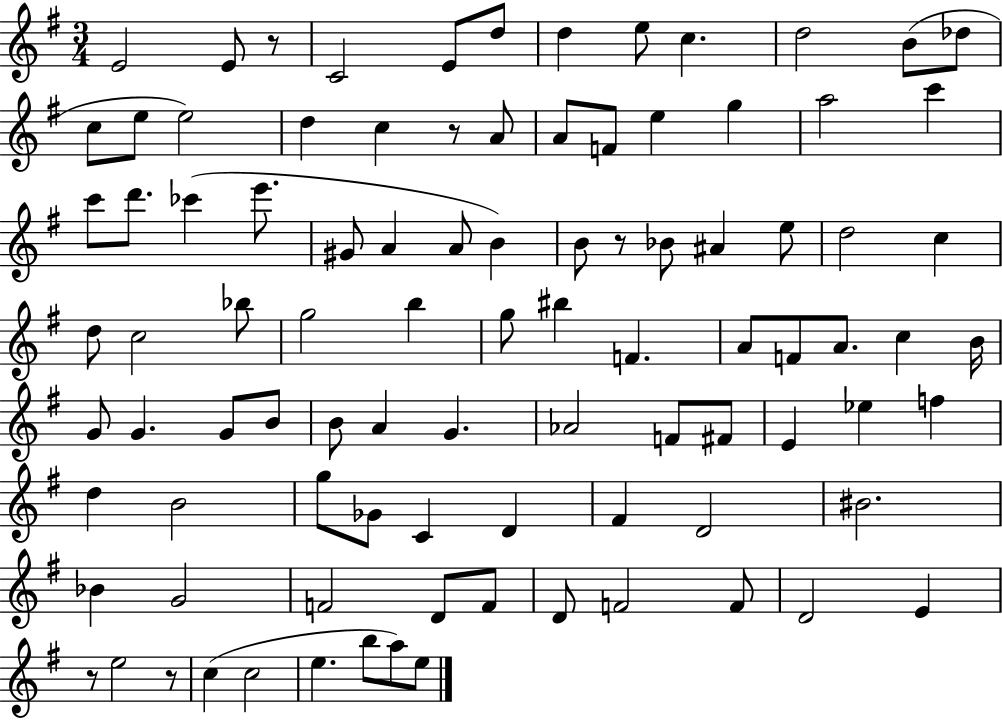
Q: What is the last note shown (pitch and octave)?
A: E5